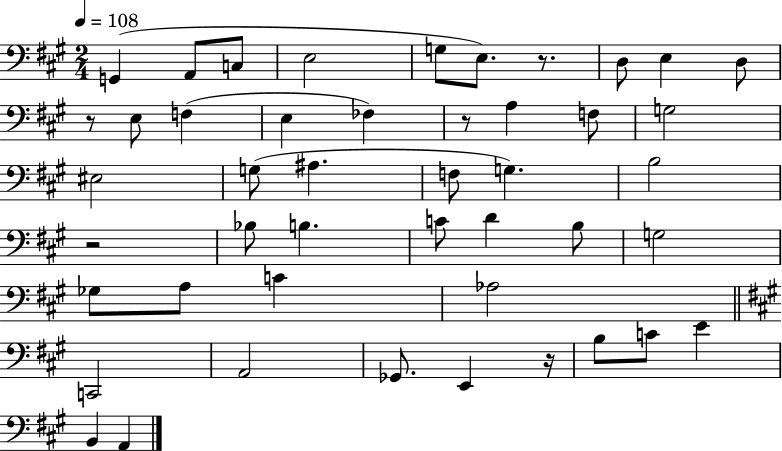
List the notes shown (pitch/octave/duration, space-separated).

G2/q A2/e C3/e E3/h G3/e E3/e. R/e. D3/e E3/q D3/e R/e E3/e F3/q E3/q Fb3/q R/e A3/q F3/e G3/h E#3/h G3/e A#3/q. F3/e G3/q. B3/h R/h Bb3/e B3/q. C4/e D4/q B3/e G3/h Gb3/e A3/e C4/q Ab3/h C2/h A2/h Gb2/e. E2/q R/s B3/e C4/e E4/q B2/q A2/q